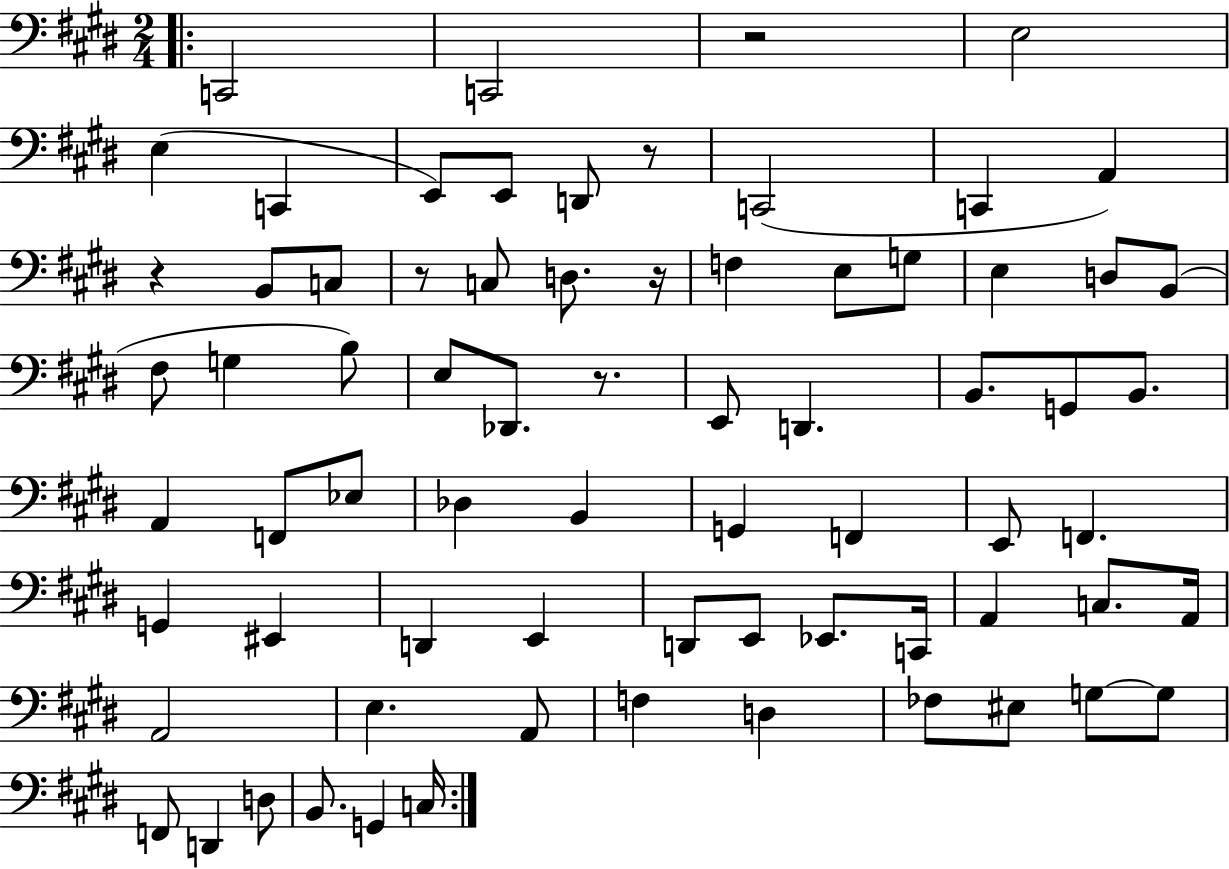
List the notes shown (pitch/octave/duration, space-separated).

C2/h C2/h R/h E3/h E3/q C2/q E2/e E2/e D2/e R/e C2/h C2/q A2/q R/q B2/e C3/e R/e C3/e D3/e. R/s F3/q E3/e G3/e E3/q D3/e B2/e F#3/e G3/q B3/e E3/e Db2/e. R/e. E2/e D2/q. B2/e. G2/e B2/e. A2/q F2/e Eb3/e Db3/q B2/q G2/q F2/q E2/e F2/q. G2/q E#2/q D2/q E2/q D2/e E2/e Eb2/e. C2/s A2/q C3/e. A2/s A2/h E3/q. A2/e F3/q D3/q Fb3/e E#3/e G3/e G3/e F2/e D2/q D3/e B2/e. G2/q C3/s